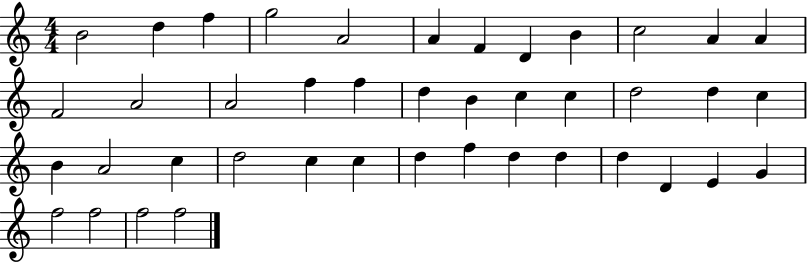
{
  \clef treble
  \numericTimeSignature
  \time 4/4
  \key c \major
  b'2 d''4 f''4 | g''2 a'2 | a'4 f'4 d'4 b'4 | c''2 a'4 a'4 | \break f'2 a'2 | a'2 f''4 f''4 | d''4 b'4 c''4 c''4 | d''2 d''4 c''4 | \break b'4 a'2 c''4 | d''2 c''4 c''4 | d''4 f''4 d''4 d''4 | d''4 d'4 e'4 g'4 | \break f''2 f''2 | f''2 f''2 | \bar "|."
}